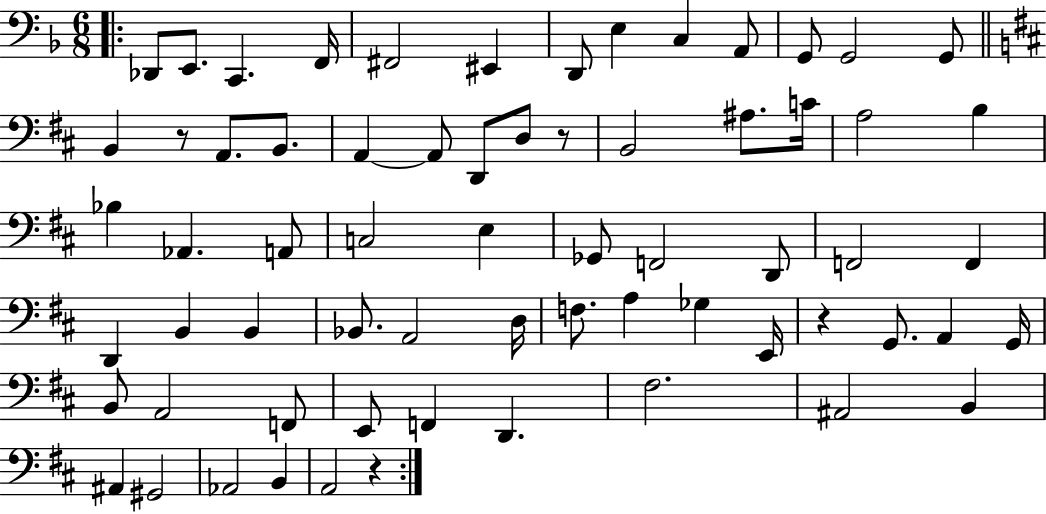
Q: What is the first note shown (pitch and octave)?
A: Db2